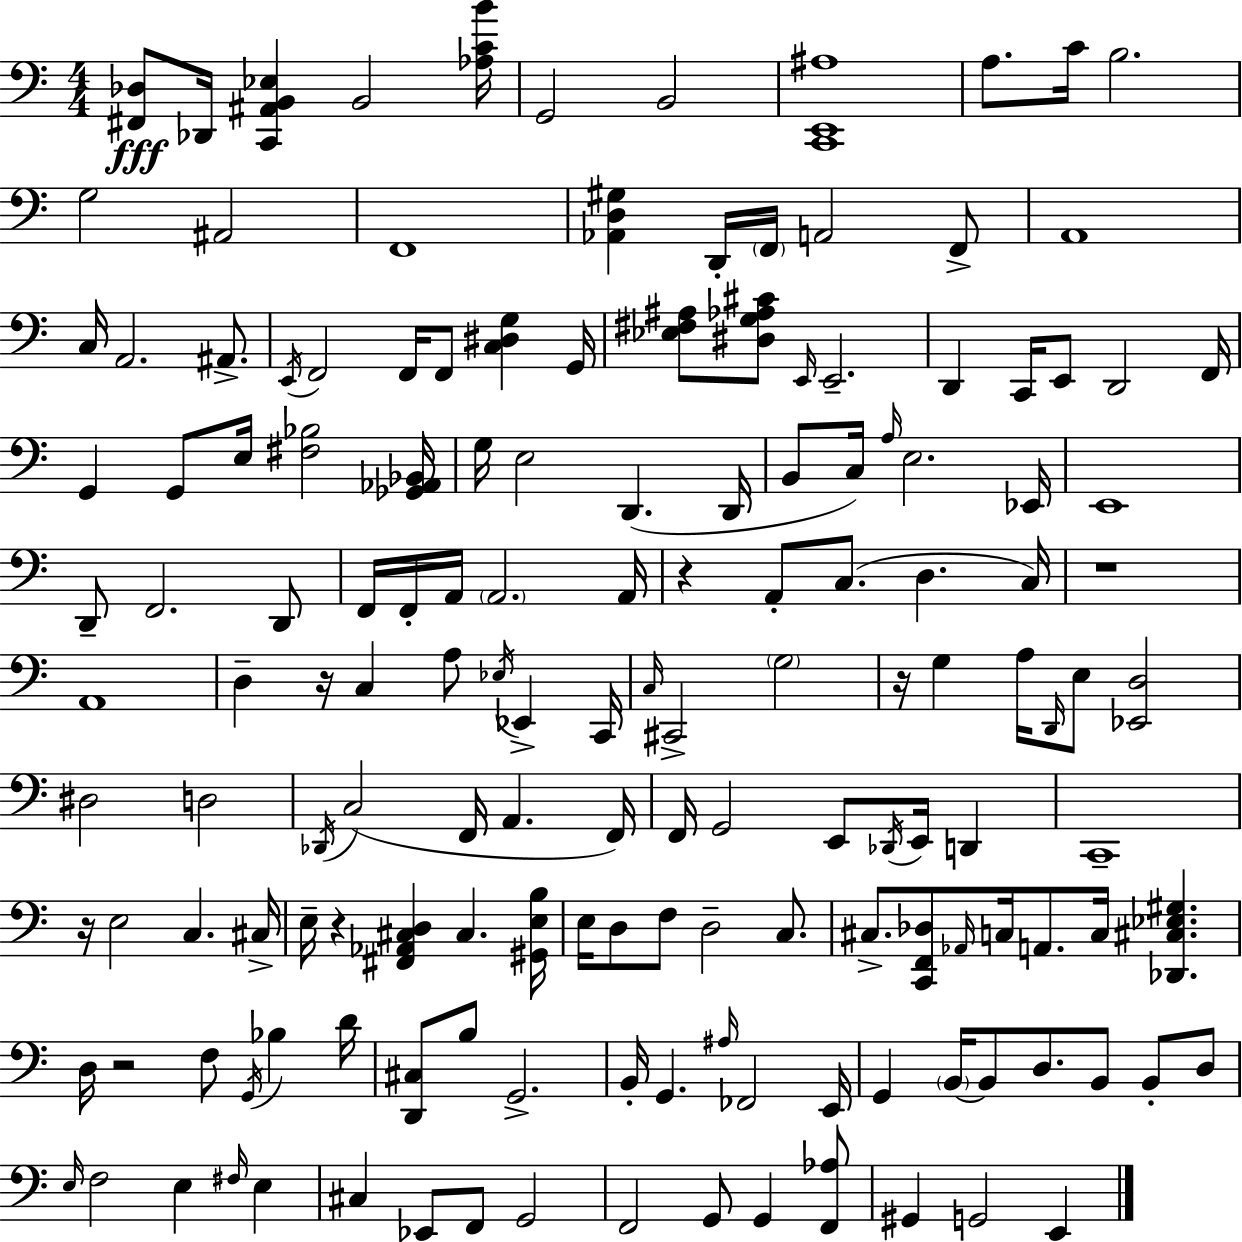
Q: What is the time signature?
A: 4/4